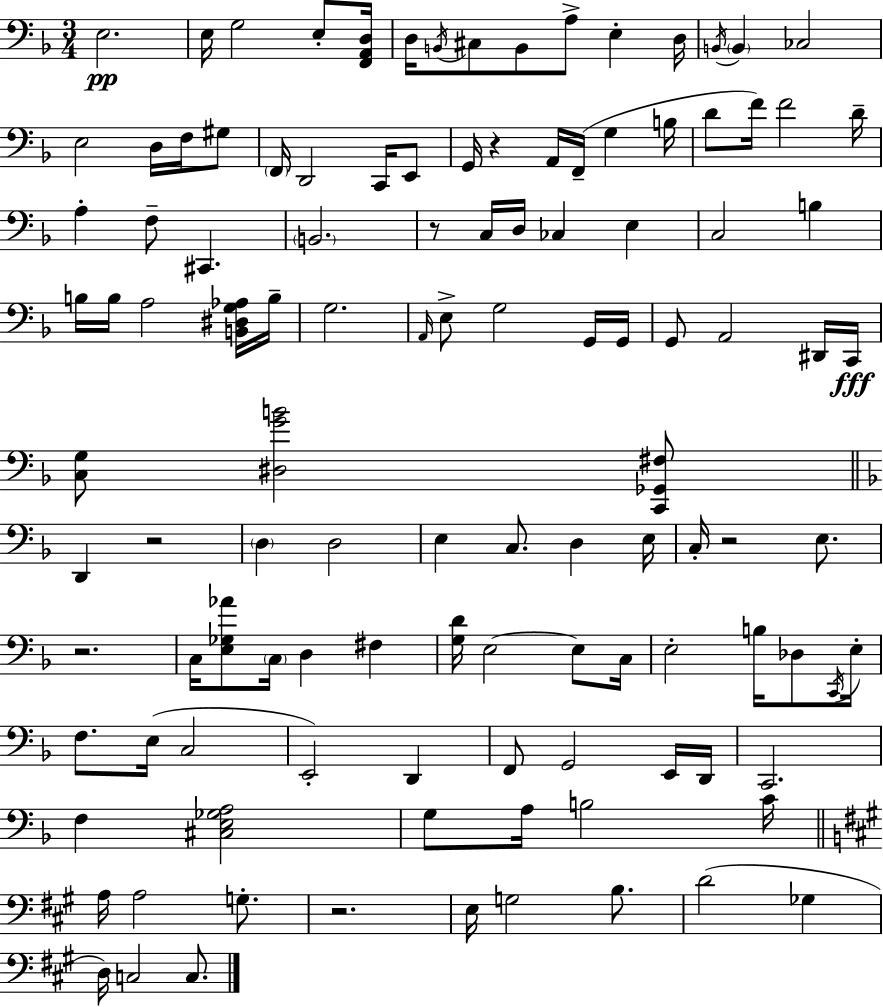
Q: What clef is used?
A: bass